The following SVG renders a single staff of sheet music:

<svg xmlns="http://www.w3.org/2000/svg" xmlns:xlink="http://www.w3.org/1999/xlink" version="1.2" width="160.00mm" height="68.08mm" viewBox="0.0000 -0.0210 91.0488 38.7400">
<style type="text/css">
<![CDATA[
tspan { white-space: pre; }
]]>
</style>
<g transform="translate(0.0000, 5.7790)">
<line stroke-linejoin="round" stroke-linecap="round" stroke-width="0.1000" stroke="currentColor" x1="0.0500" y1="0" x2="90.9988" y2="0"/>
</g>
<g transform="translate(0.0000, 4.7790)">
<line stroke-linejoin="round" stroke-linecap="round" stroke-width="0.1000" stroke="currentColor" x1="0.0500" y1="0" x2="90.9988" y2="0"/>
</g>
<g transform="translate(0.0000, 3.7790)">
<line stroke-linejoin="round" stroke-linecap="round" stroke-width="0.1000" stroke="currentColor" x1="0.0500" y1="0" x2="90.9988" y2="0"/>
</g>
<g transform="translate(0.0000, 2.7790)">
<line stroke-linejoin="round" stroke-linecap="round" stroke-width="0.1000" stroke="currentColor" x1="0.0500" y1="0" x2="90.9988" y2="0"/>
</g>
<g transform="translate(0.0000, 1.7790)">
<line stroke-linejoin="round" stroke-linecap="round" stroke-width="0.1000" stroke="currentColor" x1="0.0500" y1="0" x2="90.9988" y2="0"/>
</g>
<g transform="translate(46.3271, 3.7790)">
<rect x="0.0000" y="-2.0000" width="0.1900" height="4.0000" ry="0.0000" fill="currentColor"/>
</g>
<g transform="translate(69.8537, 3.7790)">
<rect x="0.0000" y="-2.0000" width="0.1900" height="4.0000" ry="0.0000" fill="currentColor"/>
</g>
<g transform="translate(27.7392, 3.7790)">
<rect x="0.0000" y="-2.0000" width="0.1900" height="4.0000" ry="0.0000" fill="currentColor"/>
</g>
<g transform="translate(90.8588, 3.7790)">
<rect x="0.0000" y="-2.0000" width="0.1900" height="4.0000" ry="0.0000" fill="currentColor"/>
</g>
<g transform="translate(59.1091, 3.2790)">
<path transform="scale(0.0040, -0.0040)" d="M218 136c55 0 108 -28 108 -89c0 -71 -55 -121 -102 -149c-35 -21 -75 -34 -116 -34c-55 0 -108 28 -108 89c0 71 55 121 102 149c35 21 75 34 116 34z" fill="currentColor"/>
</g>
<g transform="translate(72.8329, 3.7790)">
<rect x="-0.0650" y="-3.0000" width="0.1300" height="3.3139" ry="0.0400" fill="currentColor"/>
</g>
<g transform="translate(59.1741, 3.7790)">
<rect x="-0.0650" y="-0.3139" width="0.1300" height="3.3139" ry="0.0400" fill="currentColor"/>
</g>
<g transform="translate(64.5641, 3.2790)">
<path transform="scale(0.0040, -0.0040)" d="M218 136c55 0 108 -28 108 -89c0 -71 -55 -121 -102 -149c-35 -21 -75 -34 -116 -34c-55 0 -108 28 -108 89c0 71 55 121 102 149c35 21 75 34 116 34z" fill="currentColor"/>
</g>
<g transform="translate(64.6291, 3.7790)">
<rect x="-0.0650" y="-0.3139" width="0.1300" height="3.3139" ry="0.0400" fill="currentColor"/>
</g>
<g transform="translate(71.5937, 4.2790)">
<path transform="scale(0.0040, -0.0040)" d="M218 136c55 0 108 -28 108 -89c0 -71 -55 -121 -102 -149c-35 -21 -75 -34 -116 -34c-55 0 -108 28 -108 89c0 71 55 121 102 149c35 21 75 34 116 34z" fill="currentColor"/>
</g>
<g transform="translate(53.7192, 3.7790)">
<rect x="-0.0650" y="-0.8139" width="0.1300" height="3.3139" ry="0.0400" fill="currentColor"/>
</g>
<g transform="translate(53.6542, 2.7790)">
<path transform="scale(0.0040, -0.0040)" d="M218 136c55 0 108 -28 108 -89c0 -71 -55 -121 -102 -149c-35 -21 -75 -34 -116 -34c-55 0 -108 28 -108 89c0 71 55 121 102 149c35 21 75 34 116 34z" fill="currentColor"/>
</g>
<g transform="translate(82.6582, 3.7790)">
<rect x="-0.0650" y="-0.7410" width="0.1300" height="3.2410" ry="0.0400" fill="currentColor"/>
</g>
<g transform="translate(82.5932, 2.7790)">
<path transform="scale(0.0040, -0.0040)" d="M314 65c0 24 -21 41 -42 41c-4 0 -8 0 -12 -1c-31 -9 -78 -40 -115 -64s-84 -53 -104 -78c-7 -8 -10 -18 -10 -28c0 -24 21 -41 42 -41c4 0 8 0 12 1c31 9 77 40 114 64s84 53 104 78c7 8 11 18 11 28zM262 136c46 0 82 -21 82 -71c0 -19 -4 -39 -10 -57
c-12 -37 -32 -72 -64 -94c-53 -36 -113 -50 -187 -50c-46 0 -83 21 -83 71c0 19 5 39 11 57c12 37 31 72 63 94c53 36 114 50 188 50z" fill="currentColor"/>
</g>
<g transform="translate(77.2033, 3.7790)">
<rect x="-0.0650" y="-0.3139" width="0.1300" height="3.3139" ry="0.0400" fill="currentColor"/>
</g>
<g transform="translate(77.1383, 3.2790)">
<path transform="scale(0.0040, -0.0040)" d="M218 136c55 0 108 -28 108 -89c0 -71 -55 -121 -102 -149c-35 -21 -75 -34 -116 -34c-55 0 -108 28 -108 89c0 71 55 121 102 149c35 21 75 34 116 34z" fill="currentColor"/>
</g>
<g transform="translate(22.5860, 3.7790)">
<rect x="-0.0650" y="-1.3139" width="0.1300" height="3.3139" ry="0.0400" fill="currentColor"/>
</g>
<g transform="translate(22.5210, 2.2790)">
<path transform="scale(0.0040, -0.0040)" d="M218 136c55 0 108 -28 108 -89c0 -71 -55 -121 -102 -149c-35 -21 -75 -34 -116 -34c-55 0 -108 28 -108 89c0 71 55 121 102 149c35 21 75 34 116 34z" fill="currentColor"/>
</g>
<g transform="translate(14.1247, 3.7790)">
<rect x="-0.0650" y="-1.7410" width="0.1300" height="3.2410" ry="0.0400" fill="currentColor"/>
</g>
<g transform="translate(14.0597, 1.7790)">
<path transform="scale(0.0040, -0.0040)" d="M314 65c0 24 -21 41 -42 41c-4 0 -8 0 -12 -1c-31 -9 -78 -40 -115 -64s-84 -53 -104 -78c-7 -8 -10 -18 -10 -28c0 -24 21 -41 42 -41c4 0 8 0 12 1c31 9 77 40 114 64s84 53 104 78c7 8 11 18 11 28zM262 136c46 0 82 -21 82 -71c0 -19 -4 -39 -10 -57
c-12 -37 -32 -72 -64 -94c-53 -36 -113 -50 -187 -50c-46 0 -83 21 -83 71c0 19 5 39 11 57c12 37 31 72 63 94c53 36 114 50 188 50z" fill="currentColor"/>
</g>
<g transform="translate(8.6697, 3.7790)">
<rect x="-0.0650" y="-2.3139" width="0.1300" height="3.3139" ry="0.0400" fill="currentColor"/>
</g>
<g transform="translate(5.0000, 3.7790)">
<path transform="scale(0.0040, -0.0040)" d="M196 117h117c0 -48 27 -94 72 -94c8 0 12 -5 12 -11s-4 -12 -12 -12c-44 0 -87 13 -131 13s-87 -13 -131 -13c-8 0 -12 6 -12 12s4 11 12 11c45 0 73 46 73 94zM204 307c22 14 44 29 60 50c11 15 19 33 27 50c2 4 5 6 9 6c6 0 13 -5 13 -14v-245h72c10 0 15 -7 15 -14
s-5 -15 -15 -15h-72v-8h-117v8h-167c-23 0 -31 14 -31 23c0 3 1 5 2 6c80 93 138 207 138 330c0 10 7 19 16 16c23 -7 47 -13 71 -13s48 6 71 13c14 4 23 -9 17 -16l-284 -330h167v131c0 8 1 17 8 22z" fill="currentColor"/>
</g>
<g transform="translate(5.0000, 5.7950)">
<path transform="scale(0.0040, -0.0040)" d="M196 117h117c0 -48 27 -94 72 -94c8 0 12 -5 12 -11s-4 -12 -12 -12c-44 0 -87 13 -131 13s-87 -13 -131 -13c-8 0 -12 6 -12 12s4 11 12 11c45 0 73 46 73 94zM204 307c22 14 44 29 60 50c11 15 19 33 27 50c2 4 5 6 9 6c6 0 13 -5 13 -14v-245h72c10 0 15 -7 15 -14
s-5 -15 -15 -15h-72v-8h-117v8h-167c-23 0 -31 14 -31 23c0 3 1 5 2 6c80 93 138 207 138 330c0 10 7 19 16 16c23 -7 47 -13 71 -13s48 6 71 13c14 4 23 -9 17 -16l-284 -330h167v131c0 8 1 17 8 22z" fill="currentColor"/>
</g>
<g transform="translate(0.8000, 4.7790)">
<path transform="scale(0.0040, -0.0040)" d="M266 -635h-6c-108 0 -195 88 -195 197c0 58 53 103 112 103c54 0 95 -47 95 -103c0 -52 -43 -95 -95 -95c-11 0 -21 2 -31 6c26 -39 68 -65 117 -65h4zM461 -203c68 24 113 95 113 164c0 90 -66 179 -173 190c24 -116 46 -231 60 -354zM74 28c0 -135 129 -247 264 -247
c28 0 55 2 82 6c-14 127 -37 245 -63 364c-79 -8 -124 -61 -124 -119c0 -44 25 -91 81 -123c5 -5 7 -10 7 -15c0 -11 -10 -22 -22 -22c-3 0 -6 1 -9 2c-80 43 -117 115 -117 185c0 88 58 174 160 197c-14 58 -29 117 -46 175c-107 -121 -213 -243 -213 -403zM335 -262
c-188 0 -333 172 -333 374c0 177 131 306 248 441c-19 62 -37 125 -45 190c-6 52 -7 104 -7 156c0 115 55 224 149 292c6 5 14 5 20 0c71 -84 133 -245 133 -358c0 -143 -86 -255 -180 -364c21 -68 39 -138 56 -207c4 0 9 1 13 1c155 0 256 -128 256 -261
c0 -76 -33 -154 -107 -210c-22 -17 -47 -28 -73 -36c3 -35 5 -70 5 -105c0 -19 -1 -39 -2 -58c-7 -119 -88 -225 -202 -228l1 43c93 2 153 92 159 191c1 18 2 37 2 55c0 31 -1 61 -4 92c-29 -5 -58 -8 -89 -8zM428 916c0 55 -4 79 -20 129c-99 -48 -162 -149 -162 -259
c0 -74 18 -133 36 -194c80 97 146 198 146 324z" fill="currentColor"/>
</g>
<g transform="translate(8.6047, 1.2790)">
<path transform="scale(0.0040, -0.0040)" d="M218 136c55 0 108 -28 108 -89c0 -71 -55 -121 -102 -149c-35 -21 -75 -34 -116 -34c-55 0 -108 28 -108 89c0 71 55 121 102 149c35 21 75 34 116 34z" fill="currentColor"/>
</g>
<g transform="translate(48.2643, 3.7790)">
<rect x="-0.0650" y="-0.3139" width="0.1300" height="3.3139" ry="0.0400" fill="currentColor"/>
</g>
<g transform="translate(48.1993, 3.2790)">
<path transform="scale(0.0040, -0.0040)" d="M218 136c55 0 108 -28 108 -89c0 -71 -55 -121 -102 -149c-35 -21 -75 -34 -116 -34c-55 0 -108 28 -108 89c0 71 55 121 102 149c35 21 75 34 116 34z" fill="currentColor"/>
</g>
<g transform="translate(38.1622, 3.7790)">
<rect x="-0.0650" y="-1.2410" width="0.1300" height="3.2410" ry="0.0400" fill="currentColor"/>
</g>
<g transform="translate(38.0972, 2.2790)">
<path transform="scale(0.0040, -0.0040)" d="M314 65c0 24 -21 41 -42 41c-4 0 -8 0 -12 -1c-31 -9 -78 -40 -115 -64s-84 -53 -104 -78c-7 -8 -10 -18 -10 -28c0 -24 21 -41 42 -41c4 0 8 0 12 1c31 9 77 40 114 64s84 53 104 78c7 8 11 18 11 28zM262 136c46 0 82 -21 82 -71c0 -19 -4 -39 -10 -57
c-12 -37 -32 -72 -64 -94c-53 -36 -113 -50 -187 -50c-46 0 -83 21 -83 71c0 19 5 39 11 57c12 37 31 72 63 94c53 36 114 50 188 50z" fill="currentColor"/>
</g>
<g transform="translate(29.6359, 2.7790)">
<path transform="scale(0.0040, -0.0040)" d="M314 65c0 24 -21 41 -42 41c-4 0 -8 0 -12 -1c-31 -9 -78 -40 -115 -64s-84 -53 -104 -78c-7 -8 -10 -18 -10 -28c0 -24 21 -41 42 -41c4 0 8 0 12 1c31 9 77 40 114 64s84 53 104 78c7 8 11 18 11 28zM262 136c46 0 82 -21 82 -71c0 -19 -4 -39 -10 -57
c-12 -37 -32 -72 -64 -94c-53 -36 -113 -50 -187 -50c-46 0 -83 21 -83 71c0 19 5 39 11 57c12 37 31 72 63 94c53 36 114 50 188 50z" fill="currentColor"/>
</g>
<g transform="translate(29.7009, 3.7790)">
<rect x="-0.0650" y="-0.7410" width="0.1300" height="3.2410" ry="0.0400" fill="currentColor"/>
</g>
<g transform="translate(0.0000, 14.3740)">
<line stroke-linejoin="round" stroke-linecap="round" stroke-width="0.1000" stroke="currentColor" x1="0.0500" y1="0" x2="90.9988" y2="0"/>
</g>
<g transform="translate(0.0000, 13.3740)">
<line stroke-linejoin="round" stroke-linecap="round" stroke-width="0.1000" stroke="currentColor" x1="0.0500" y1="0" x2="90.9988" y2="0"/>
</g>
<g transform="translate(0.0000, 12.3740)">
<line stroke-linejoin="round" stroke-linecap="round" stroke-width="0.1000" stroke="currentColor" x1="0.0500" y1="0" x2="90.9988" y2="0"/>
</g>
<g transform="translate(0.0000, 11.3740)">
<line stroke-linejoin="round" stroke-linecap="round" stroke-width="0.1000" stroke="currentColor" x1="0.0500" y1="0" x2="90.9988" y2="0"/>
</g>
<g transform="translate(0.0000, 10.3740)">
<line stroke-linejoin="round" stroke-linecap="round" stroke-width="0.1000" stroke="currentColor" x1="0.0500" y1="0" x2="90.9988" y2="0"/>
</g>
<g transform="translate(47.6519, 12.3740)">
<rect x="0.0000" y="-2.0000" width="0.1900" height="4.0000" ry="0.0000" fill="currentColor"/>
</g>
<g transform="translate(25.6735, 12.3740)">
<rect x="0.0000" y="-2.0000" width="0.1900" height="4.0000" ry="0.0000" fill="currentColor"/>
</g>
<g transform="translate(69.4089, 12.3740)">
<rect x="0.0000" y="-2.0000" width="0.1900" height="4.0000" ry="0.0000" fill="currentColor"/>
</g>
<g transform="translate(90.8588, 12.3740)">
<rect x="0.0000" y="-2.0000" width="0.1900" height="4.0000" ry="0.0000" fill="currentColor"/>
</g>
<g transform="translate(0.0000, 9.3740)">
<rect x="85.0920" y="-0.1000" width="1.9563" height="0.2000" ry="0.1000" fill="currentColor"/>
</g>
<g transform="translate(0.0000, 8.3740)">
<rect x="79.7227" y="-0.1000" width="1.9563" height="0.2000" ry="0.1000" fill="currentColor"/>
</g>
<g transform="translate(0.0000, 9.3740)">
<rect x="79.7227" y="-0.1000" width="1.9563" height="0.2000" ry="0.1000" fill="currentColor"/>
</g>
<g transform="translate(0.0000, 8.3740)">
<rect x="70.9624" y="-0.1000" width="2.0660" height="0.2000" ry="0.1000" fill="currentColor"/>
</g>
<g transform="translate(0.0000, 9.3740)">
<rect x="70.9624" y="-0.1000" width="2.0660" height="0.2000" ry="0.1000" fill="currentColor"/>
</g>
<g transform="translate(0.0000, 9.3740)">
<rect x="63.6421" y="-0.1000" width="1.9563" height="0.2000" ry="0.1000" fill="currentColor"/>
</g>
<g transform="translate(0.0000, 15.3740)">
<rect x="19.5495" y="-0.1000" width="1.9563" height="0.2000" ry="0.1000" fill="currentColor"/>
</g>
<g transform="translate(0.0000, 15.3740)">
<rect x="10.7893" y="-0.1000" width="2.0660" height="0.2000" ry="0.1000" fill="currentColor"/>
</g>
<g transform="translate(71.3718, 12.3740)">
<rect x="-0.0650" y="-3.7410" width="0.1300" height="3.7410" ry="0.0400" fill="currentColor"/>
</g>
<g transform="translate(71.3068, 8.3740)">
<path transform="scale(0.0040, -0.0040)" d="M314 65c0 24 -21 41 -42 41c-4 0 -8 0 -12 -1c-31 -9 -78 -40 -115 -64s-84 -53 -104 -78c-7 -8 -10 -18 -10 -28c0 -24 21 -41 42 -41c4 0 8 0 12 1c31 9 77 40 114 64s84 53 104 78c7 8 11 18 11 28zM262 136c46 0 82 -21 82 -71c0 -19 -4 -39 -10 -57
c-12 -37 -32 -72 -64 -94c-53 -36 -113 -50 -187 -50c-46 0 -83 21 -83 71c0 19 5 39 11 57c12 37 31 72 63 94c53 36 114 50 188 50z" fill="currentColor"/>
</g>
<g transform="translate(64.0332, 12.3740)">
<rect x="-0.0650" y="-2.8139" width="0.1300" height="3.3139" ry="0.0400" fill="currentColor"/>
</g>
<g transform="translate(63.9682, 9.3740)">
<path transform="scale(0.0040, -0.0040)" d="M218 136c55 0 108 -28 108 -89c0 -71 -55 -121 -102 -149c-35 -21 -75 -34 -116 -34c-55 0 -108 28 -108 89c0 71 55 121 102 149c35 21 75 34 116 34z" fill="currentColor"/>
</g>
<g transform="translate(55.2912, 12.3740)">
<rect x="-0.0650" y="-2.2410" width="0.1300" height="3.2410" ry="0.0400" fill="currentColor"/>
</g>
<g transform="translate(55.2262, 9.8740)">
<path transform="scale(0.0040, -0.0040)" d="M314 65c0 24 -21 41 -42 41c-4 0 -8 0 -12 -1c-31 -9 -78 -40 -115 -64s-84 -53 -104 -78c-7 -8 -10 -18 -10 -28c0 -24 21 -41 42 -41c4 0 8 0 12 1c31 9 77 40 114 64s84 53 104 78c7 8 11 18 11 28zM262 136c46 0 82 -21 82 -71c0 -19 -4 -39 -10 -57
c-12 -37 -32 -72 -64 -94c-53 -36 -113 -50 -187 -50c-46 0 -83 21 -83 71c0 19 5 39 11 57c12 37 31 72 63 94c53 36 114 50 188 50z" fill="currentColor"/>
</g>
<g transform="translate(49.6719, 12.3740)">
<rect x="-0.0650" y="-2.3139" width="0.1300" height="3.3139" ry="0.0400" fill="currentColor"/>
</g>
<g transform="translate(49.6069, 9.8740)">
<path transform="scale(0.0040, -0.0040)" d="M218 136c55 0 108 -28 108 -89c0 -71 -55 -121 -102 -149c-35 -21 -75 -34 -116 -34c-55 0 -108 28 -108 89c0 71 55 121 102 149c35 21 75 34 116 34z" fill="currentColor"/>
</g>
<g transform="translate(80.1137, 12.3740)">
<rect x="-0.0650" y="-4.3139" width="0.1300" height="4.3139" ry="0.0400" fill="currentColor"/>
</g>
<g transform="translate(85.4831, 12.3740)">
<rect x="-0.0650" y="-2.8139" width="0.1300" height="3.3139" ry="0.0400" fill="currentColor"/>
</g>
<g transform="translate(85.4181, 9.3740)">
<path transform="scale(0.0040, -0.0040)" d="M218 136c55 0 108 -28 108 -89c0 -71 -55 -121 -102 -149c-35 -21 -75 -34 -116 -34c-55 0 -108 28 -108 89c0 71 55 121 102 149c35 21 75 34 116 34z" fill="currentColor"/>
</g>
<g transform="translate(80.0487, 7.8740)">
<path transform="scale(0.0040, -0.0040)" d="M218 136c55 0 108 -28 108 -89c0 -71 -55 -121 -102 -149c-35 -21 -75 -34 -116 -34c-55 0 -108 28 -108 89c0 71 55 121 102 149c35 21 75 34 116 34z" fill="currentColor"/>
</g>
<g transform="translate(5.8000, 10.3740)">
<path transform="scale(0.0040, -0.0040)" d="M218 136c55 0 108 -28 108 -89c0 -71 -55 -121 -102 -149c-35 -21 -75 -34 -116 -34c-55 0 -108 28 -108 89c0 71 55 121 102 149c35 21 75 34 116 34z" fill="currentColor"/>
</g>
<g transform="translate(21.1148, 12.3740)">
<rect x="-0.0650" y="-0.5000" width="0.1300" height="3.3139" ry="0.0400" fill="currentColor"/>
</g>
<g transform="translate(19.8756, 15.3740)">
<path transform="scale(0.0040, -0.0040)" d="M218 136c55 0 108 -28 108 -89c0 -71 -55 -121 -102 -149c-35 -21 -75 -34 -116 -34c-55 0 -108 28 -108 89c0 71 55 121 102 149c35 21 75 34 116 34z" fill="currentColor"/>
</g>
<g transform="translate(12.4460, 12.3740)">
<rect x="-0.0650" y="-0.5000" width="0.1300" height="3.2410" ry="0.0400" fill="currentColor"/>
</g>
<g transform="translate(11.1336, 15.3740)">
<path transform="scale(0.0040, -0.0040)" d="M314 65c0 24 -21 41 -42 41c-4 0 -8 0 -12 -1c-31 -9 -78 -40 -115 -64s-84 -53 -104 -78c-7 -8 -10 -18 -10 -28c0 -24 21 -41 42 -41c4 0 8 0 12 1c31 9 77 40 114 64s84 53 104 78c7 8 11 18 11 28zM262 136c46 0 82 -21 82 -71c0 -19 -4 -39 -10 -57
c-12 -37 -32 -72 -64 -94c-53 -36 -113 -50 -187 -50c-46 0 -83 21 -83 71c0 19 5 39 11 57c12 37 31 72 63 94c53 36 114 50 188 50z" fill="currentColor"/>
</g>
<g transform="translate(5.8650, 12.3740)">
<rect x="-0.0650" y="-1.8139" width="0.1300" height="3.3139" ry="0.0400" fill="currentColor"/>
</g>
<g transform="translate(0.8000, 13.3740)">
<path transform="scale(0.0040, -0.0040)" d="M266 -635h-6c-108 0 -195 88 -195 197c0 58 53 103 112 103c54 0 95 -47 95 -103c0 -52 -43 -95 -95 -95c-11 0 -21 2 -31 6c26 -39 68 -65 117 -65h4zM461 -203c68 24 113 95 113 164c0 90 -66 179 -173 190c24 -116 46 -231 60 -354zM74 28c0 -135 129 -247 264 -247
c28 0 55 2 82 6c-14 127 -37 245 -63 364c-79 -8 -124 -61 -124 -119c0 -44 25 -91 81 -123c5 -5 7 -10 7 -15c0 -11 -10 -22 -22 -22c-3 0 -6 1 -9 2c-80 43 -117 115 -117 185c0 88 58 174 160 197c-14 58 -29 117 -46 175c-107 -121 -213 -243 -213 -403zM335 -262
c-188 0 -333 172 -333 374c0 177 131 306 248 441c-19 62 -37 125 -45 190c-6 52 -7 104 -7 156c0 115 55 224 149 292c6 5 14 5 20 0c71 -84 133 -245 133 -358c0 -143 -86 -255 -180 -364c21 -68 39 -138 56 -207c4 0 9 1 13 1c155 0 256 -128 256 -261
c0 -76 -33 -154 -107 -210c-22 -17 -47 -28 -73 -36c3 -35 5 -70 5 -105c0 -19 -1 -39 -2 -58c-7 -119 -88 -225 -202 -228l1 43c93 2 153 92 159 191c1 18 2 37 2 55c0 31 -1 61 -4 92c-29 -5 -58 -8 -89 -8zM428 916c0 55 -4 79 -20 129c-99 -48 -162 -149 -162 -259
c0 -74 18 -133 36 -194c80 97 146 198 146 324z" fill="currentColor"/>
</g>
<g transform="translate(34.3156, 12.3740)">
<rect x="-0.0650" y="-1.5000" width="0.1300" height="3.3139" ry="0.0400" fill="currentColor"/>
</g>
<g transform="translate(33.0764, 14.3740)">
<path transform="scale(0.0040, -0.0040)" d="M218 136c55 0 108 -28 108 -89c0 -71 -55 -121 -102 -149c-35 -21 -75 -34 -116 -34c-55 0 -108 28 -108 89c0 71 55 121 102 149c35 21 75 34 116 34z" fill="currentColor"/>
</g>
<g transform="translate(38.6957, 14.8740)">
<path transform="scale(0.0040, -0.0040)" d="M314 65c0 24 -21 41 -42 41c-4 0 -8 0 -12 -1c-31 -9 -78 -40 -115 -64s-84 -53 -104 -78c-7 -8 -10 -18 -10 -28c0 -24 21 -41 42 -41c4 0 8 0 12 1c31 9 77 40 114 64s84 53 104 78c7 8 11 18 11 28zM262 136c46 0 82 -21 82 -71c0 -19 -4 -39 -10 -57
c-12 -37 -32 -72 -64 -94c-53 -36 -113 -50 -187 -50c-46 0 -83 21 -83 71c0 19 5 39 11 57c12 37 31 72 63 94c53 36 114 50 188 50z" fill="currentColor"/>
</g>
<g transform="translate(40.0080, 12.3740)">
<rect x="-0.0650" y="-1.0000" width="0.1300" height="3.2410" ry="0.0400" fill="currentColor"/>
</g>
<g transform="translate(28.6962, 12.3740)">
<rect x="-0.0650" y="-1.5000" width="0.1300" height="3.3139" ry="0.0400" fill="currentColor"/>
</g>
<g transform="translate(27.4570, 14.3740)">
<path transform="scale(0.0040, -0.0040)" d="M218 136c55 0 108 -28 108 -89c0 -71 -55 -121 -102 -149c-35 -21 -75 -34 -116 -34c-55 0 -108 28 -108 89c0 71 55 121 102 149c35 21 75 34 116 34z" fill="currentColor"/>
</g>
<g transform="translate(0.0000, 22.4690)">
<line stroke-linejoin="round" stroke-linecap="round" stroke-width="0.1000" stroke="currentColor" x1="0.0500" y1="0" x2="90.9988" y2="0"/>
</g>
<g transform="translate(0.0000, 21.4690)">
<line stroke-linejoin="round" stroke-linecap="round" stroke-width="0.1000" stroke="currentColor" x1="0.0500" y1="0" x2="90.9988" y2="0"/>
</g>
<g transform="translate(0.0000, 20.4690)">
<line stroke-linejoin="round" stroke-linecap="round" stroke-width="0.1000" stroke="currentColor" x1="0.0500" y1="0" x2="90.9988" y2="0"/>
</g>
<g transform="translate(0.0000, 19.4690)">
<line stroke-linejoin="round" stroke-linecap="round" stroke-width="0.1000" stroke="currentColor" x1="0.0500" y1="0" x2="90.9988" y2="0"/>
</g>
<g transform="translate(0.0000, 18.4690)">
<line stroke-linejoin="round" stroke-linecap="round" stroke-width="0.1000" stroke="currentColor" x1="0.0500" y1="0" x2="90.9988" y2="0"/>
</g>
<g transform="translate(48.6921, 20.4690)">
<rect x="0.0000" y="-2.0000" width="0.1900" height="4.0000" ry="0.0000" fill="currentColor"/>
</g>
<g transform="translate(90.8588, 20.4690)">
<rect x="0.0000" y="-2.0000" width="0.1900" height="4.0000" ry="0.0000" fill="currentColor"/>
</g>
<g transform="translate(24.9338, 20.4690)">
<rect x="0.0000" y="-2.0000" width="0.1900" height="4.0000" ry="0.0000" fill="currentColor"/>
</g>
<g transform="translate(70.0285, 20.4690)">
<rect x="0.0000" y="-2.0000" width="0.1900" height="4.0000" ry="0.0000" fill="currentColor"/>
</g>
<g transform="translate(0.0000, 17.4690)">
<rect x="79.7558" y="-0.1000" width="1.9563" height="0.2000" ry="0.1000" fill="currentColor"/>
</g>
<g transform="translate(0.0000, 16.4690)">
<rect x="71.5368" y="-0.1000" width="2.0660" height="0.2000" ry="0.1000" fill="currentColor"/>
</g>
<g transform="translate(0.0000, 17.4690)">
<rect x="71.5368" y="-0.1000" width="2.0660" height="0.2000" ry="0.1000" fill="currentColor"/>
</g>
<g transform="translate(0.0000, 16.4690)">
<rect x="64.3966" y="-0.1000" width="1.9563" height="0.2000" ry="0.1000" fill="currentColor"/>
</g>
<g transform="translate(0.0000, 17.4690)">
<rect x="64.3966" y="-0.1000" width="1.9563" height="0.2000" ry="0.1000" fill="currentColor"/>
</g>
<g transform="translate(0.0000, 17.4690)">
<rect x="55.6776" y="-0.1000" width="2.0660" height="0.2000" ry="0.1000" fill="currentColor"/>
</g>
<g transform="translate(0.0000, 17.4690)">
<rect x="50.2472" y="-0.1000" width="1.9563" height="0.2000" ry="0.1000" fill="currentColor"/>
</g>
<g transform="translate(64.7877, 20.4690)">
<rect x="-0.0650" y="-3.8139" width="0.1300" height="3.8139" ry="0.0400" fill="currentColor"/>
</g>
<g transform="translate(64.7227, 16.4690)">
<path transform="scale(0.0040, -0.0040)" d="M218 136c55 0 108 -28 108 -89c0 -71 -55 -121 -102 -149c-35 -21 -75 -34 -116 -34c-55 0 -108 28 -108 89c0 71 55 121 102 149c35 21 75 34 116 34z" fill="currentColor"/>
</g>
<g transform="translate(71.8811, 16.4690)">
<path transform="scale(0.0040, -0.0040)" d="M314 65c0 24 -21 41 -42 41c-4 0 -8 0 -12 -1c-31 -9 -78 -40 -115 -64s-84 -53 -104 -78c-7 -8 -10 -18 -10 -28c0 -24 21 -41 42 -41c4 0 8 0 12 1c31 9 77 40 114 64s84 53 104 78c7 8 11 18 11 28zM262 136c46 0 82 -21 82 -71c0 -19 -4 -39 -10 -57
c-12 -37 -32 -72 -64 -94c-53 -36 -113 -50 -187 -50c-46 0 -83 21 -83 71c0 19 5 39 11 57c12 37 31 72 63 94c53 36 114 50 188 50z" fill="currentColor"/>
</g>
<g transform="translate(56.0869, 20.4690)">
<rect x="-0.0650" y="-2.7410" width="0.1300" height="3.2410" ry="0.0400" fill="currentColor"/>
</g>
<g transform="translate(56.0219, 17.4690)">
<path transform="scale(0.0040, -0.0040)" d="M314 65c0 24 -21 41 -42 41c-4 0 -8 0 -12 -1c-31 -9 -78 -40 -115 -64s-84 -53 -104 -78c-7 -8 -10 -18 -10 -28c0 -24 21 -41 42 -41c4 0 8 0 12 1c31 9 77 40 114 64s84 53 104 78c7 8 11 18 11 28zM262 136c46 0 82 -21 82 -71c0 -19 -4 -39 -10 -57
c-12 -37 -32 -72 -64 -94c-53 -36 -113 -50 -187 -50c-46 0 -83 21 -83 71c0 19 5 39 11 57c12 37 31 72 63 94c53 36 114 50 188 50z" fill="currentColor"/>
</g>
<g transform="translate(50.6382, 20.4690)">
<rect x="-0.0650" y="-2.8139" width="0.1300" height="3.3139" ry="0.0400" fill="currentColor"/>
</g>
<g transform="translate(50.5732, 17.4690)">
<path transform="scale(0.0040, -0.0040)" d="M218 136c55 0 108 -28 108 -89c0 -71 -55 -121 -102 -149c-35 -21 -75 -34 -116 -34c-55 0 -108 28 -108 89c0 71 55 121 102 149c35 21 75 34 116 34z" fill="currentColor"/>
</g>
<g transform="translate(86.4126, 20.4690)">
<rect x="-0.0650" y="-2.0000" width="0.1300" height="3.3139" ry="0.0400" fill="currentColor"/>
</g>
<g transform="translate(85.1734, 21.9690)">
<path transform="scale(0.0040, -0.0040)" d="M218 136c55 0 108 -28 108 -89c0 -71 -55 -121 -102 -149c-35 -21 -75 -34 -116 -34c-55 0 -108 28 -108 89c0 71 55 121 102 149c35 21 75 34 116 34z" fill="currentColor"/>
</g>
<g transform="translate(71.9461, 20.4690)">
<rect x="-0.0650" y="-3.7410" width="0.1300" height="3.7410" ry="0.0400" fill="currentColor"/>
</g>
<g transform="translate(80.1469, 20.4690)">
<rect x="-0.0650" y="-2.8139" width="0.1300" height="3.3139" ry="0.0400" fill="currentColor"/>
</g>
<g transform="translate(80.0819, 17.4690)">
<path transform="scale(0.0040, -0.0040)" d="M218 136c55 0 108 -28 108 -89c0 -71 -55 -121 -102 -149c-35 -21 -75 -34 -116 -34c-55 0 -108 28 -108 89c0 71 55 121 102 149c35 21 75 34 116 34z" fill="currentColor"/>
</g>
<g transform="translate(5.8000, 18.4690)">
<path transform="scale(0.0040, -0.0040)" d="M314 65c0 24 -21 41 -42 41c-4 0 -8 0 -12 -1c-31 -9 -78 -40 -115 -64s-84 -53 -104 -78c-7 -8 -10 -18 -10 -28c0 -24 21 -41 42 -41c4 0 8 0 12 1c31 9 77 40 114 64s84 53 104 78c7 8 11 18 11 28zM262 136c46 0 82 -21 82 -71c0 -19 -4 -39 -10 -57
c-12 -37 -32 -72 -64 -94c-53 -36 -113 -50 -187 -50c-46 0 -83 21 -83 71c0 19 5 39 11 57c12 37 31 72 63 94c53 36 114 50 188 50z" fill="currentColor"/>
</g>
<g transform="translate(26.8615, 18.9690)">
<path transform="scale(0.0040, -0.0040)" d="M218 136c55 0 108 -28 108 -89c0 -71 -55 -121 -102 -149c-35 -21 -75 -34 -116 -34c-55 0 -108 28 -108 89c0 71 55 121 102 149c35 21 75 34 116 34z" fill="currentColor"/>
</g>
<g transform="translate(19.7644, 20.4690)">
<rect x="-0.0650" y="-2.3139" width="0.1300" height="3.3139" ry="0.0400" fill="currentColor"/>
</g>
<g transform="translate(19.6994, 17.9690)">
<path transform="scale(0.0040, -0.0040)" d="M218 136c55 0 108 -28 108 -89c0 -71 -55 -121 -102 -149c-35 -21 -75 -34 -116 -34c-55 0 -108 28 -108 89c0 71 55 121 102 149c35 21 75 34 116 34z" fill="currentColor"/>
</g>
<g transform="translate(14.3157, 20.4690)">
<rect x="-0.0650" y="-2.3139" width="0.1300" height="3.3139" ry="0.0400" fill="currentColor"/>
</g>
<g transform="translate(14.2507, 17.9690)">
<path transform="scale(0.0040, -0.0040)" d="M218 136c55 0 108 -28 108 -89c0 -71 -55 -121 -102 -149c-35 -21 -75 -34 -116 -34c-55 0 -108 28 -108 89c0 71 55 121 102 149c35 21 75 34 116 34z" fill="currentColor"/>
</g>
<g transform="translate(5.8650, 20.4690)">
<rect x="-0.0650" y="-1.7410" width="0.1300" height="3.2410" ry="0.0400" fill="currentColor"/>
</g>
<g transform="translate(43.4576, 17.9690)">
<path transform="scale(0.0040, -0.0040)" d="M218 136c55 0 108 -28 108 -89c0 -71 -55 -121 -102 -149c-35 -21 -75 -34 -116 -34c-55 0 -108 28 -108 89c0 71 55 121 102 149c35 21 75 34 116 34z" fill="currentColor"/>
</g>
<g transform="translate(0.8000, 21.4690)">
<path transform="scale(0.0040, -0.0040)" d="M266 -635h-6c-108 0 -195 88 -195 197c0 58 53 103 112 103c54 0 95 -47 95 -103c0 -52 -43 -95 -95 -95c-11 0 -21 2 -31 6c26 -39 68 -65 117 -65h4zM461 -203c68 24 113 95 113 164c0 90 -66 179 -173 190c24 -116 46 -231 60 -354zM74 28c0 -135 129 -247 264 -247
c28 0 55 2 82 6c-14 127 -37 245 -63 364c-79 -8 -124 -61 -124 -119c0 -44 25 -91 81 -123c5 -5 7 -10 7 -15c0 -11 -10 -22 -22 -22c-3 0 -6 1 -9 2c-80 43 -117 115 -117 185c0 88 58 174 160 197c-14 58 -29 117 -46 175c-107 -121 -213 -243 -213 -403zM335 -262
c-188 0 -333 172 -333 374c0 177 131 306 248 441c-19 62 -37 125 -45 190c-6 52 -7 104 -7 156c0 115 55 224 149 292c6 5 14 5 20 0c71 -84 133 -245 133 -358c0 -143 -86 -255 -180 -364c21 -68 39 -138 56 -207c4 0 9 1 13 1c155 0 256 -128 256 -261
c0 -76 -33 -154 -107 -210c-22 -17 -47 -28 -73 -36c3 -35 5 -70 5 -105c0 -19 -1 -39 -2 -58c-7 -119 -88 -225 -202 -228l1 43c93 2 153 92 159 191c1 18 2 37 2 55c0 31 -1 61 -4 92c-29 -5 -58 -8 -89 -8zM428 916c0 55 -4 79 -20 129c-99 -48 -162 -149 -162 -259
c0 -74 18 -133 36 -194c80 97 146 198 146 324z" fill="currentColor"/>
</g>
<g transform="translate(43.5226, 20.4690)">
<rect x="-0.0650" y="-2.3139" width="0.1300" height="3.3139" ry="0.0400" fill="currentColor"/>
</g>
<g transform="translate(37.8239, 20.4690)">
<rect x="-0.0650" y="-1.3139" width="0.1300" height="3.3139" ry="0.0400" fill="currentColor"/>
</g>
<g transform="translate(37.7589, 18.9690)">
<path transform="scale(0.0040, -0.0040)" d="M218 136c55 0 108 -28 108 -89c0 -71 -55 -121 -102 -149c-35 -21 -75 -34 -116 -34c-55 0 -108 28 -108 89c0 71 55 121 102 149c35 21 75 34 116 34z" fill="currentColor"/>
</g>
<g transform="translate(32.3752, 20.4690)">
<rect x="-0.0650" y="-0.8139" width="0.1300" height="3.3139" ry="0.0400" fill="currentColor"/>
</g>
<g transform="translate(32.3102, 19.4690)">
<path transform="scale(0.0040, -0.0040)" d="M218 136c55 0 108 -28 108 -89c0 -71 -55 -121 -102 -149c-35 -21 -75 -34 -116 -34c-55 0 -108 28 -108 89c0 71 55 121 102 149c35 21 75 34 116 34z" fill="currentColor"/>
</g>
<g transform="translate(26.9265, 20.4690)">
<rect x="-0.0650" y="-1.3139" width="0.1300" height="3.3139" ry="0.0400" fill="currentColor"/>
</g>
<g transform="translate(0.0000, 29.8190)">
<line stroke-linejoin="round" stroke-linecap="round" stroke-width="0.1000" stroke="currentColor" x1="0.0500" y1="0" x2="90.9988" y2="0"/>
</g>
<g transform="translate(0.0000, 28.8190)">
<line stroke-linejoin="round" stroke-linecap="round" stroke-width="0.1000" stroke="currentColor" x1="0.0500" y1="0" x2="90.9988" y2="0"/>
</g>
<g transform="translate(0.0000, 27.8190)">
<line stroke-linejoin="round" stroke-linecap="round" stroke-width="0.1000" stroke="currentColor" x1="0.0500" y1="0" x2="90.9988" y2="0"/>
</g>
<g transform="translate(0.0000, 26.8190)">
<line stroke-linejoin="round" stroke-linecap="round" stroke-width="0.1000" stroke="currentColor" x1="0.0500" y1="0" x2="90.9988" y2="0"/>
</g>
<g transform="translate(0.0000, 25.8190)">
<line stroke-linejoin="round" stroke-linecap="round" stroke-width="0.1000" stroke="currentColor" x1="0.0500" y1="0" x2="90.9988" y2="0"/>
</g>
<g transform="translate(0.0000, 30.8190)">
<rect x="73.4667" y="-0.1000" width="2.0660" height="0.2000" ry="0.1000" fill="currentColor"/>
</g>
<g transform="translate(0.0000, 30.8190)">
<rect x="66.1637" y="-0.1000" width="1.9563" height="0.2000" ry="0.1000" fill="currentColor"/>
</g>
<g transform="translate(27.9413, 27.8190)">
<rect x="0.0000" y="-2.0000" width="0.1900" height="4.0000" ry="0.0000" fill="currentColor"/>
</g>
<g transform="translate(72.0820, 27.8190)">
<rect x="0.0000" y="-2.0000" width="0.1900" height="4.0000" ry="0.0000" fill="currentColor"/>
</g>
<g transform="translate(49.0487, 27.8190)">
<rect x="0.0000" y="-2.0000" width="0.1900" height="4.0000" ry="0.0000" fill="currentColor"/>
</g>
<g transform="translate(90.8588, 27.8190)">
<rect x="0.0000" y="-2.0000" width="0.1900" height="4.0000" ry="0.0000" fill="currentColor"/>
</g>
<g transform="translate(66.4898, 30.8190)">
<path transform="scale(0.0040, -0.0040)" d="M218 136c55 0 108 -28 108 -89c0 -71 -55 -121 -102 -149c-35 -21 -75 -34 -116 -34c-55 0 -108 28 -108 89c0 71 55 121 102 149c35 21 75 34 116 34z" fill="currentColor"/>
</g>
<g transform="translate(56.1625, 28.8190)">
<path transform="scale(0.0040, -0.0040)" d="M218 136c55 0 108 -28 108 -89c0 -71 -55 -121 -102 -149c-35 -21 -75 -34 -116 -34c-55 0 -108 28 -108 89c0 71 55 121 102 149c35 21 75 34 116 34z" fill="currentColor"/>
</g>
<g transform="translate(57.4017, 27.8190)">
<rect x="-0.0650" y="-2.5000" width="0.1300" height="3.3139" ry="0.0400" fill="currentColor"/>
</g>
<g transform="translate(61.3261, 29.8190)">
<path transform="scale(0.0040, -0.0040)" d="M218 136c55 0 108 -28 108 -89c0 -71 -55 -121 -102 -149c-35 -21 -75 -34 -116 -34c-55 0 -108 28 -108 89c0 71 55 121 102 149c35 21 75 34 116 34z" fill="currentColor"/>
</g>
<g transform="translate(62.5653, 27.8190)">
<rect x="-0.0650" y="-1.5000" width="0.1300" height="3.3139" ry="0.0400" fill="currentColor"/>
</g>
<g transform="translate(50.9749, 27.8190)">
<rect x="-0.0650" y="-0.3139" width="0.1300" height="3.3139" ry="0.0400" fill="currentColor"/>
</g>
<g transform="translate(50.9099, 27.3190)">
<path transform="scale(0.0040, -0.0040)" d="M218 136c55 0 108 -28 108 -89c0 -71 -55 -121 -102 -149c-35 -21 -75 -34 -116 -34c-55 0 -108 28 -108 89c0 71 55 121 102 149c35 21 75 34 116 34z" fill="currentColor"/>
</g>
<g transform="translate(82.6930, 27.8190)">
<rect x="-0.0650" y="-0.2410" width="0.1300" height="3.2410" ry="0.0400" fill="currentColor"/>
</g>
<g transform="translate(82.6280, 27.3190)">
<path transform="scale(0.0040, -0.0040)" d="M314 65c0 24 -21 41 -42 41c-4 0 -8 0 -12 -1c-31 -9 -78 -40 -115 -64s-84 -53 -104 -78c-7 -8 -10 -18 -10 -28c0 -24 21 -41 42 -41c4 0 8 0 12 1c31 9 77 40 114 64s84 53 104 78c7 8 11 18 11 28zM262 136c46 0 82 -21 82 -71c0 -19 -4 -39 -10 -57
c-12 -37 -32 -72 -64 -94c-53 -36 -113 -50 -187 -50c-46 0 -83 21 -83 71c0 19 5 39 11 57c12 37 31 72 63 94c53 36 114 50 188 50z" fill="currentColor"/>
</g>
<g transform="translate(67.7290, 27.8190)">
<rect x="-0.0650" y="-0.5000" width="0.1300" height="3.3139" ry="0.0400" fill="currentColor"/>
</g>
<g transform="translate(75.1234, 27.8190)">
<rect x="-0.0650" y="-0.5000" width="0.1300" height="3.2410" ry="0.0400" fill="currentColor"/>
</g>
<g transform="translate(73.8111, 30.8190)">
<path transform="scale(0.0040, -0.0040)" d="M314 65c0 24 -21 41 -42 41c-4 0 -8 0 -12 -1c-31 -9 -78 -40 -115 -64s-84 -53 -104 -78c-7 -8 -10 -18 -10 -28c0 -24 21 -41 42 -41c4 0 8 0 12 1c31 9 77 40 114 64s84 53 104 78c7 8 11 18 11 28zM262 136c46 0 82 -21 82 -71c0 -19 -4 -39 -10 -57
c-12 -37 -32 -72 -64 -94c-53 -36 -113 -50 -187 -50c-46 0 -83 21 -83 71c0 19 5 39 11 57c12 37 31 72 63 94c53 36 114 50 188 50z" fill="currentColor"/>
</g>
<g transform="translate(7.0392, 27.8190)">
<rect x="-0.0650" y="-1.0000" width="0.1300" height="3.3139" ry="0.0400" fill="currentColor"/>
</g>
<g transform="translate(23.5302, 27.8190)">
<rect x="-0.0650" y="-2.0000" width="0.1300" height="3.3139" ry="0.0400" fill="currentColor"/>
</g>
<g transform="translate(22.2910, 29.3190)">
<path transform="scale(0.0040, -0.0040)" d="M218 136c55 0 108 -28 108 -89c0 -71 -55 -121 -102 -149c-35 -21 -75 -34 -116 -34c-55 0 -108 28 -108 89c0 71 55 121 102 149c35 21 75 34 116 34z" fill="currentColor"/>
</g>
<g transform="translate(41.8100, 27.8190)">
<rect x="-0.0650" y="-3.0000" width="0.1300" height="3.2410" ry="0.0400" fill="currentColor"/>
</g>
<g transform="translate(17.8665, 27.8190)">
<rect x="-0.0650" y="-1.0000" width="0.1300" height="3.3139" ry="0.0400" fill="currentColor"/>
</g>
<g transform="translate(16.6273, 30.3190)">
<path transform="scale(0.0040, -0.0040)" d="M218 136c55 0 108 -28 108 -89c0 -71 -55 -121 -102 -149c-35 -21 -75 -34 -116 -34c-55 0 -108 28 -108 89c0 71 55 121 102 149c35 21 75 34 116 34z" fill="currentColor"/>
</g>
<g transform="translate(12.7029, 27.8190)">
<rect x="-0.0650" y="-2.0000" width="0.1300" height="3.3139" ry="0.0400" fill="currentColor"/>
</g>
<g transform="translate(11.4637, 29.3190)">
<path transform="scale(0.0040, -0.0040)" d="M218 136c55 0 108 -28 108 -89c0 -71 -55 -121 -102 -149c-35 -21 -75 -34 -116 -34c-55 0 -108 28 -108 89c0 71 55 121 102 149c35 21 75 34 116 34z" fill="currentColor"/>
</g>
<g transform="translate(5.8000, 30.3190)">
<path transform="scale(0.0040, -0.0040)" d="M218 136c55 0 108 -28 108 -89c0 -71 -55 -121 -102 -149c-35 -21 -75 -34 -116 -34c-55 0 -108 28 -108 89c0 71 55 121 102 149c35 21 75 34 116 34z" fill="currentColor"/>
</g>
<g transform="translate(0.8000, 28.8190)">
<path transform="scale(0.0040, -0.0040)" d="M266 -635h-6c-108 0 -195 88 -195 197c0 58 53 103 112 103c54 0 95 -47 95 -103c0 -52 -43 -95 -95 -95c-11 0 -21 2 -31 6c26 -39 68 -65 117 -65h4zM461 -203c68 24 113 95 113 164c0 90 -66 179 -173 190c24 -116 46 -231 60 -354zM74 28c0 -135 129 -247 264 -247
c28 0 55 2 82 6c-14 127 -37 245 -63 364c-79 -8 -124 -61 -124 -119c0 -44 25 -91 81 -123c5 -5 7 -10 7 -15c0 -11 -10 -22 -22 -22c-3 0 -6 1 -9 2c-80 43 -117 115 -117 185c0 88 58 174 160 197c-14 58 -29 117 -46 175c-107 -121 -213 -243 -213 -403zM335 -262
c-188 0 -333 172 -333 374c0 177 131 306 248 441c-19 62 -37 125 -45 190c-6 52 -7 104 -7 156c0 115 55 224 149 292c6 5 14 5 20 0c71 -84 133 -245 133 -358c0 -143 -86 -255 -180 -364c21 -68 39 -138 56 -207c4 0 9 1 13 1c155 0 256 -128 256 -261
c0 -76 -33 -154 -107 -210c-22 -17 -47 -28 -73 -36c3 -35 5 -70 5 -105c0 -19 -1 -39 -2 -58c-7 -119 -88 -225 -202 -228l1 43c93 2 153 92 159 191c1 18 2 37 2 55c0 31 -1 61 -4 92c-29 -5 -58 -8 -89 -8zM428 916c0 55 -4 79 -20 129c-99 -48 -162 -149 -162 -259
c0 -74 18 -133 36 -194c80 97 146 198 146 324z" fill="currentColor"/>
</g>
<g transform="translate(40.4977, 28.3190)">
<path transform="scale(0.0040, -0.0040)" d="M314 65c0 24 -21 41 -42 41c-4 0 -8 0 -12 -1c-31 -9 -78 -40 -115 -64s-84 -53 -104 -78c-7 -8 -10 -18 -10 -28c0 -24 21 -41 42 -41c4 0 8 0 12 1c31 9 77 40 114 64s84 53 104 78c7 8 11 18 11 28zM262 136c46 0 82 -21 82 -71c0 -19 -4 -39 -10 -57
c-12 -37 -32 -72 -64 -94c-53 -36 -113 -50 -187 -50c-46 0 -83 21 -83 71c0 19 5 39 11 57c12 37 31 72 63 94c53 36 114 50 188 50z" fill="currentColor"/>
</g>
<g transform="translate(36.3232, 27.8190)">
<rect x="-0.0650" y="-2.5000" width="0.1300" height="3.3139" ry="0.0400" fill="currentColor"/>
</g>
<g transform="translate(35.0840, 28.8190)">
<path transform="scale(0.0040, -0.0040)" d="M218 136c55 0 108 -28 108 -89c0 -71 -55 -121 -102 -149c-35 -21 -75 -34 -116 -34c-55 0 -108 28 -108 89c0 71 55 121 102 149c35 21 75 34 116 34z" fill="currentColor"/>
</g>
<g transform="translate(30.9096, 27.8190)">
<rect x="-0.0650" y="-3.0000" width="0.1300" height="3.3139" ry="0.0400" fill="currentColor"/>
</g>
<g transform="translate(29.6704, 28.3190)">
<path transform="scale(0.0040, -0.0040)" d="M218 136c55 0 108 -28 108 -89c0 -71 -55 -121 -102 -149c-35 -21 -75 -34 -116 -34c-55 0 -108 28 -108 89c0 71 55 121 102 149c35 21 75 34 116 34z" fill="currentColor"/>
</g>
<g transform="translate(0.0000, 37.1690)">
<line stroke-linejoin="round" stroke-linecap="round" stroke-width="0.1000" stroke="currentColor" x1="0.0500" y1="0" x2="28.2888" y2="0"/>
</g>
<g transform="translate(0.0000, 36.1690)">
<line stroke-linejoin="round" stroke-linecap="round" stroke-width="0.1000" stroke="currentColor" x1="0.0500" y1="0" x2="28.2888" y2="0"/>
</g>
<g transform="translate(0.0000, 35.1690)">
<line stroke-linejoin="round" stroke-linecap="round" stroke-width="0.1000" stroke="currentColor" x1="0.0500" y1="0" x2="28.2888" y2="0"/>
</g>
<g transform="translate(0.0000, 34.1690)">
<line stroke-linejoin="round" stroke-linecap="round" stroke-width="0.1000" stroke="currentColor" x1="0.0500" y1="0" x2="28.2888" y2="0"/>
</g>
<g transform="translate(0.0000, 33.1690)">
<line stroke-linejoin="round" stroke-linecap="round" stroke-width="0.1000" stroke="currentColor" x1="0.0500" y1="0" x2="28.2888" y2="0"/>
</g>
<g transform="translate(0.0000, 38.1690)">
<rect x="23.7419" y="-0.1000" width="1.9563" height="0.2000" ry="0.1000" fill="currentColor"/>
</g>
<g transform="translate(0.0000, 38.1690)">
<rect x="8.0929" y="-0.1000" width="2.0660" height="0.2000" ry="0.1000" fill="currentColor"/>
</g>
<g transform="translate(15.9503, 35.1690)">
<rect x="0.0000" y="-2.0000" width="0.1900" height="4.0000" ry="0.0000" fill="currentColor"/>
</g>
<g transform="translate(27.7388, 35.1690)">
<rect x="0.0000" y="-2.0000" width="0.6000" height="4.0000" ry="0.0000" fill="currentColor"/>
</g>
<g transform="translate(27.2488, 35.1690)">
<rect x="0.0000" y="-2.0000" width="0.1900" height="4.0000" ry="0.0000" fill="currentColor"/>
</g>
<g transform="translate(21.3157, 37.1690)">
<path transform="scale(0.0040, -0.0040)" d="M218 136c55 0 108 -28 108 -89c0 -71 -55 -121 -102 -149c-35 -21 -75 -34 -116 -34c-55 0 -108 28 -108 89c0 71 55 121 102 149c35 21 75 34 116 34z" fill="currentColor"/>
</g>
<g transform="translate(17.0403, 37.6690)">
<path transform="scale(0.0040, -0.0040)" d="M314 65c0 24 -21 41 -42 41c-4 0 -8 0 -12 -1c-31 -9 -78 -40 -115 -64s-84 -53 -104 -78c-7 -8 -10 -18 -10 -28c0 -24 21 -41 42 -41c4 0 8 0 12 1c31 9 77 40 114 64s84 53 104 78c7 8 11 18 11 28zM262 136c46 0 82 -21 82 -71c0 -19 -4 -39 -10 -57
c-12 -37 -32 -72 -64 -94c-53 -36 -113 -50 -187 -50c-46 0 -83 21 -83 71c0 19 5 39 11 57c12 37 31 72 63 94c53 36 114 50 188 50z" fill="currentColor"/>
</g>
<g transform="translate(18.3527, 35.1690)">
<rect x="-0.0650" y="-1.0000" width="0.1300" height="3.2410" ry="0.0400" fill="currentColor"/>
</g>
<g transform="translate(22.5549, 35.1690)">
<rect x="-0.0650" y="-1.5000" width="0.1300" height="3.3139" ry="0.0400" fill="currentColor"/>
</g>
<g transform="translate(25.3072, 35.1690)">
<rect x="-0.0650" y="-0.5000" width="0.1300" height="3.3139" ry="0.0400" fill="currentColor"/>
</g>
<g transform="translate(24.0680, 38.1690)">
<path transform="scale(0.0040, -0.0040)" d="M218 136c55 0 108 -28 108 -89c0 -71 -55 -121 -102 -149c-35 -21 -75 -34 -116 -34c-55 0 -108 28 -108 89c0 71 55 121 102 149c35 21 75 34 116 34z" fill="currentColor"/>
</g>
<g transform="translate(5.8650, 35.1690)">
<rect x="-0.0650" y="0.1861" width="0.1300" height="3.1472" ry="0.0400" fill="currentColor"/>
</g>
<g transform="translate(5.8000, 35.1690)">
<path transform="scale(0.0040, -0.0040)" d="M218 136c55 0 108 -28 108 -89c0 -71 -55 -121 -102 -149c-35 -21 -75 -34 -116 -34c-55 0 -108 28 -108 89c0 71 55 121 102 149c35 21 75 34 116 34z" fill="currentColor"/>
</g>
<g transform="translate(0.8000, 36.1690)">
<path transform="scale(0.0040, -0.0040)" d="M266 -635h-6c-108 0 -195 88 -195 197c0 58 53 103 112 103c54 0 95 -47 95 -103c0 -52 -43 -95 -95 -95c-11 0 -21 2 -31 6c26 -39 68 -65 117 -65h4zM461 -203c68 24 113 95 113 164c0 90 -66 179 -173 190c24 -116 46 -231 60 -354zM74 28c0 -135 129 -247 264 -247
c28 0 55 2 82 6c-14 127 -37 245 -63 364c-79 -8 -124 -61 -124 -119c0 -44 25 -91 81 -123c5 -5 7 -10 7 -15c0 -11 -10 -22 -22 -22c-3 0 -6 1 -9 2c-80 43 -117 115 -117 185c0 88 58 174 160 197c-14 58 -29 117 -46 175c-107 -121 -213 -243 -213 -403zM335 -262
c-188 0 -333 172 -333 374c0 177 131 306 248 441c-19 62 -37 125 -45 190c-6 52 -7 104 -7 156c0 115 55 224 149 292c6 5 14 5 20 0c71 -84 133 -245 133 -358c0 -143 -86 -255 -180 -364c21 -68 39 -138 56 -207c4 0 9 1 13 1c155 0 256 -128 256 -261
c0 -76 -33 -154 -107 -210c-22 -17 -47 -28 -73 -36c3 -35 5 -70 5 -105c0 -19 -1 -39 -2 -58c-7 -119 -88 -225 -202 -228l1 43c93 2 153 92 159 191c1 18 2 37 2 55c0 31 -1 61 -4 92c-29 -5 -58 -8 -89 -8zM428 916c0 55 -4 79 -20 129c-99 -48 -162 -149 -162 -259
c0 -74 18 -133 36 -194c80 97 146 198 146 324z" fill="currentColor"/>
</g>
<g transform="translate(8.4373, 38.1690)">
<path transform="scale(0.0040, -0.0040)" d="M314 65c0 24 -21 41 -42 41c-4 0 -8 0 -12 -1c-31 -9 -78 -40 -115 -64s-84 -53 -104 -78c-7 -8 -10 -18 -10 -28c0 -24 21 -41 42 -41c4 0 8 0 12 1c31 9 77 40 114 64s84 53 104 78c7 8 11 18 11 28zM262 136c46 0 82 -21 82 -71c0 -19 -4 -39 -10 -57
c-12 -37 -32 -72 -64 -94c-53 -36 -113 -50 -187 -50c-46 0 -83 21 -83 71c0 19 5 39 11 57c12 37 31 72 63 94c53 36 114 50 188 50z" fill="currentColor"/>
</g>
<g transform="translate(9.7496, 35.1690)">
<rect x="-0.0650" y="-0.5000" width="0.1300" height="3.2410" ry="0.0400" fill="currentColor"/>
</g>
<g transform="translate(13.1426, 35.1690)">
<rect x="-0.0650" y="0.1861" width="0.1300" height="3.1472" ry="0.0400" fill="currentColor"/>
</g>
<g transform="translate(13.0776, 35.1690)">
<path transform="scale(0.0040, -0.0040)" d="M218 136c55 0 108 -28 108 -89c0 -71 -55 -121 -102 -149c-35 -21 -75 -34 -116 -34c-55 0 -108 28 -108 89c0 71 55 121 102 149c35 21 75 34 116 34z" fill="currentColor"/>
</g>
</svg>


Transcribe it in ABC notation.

X:1
T:
M:4/4
L:1/8
K:C
g2 f4 e2 | d4 e4 | c2 d2 c2 c2 | A2 c2 d4 |
f2 C4 C2 | E2 E2 D4 | g2 g4 a2 | c'4 d'2 a2 |
f4 g2 g2 | e2 d2 e2 g2 | a2 a4 c'2 | c'4 a2 F2 |
D2 F2 D2 F2 | A2 G2 A4 | c2 G2 E2 C2 | C4 c4 |
B2 C4 B2 | D4 E2 C2 |]